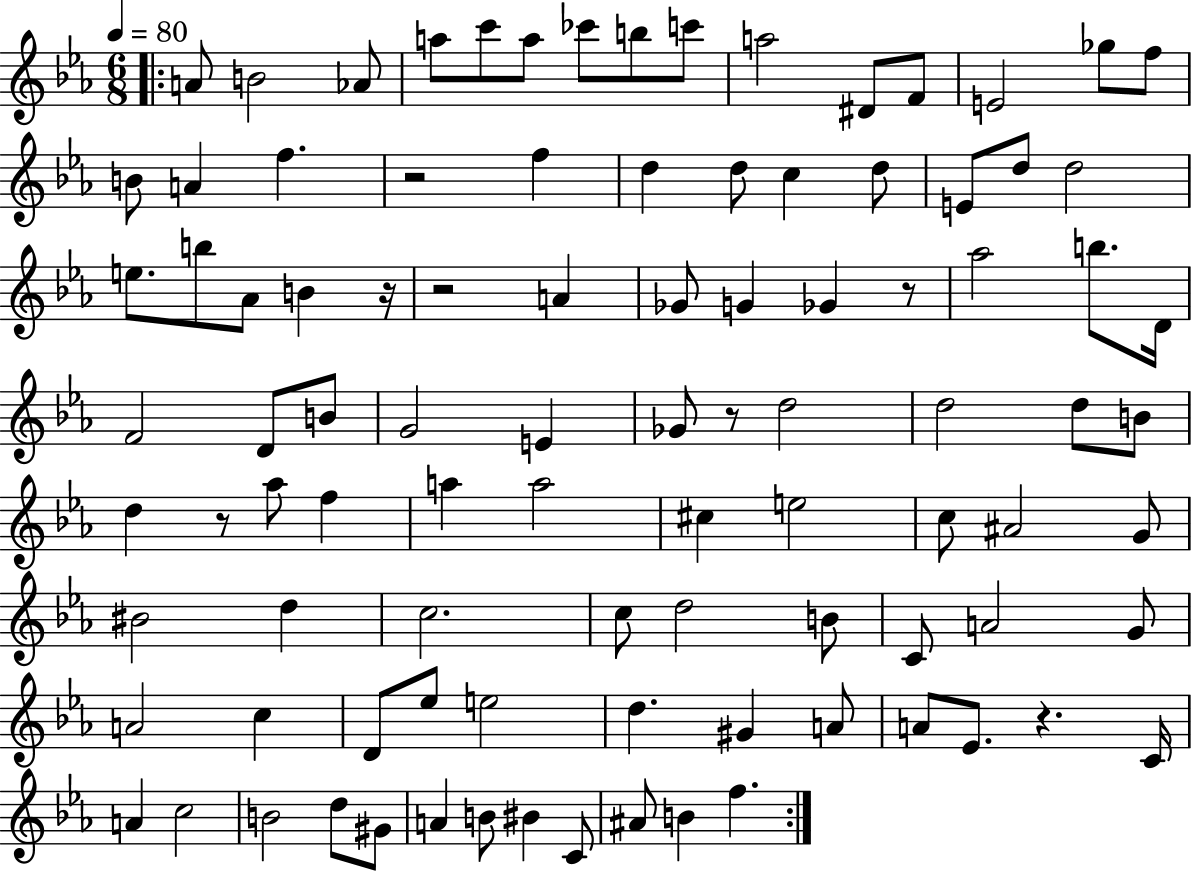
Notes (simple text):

A4/e B4/h Ab4/e A5/e C6/e A5/e Cb6/e B5/e C6/e A5/h D#4/e F4/e E4/h Gb5/e F5/e B4/e A4/q F5/q. R/h F5/q D5/q D5/e C5/q D5/e E4/e D5/e D5/h E5/e. B5/e Ab4/e B4/q R/s R/h A4/q Gb4/e G4/q Gb4/q R/e Ab5/h B5/e. D4/s F4/h D4/e B4/e G4/h E4/q Gb4/e R/e D5/h D5/h D5/e B4/e D5/q R/e Ab5/e F5/q A5/q A5/h C#5/q E5/h C5/e A#4/h G4/e B#4/h D5/q C5/h. C5/e D5/h B4/e C4/e A4/h G4/e A4/h C5/q D4/e Eb5/e E5/h D5/q. G#4/q A4/e A4/e Eb4/e. R/q. C4/s A4/q C5/h B4/h D5/e G#4/e A4/q B4/e B#4/q C4/e A#4/e B4/q F5/q.